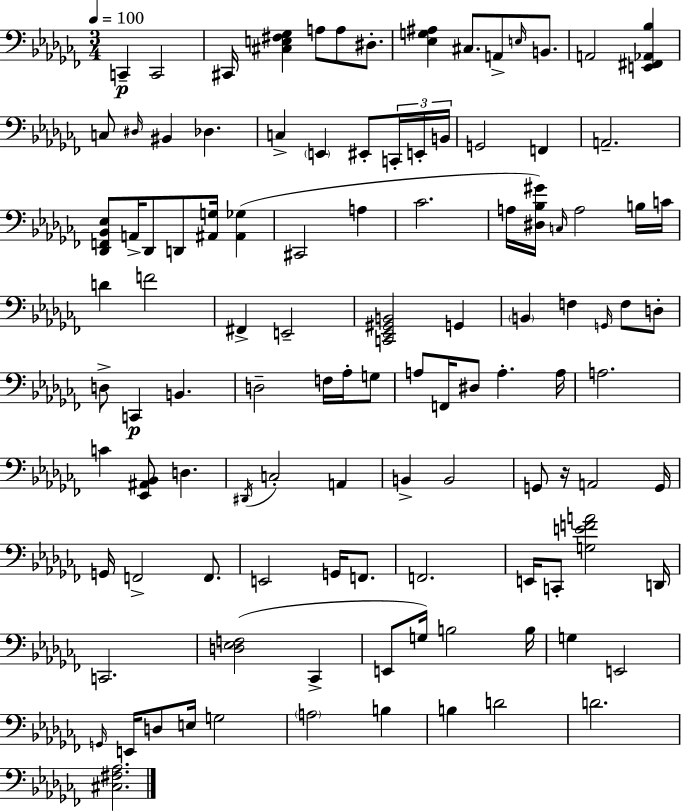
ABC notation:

X:1
T:
M:3/4
L:1/8
Q:1/4=100
K:Abm clef=bass
!p!!tenuto!=C,,2 =C,,4 | ^C,,/2 [^C,=E,^F,G,]2 =A, =A, .^D,3/2 | [E,=G,^A,]2 ^C,3/2 !accent!=A,, {=E,/2} =B,,3/2 | =A,,4 [=E,,^F,,_A,,B,]2 |
=C, {^D,/2} ^B,,2 _D,3 | !accent!=C,2 =E,,2 .^E,, (3.=C,,/2 .=E,,/2 =B,,/2 | =G,,4 =F,,2 | !tenuto!=A,,6 |
[D,,=F,,B,,E,] !accent!=A,,/2 D,, =D,, [^A,,=G,]/2 ([^A,,_G,]2 | ^C,,4 =A,2 | C6 | =A,/2 [^D,B,^G]/2) {=C,/2} =A,4 =B,/2 =C/2 |
=D2 =F4 | !accent!^F,,2 !tenuto!=E,,4 | [=C,,E,,^G,,=B,,]4 =G,,2 | =B,,2 =F,2 {=G,,/2} =F, .=D, |
!accent!=D, !p!=C,,2 =B,,3 | !tenuto!=D,4 =F,/2 .A,/2 =G, | =A, =F,,/2 ^D, .=A,3 =A,/2 | =A,6 |
=C2 [E,,^A,,B,,] =D,3 | {/^D,,/2} .=C,4 =A,,2 | !accent!=B,,2 =B,,4 | =G,, z/2 =A,,4 =G,,/2 |
=G,,/2 !accent!=F,,4 =F,,3/2 | =E,,4 =G,,/2 =F,,3/2 | =F,,6 | =E,,/2 .=C,, [=G,=E=F=A]4 =D,,/2 |
=C,,6 | ([=D,E,=F,]4 !accent!C,,2 | =E,, =G,/2) =B,4 =B,/2 | =G,2 =E,,4 |
{=G,,/2} =E,,/2 =D, =E,/2 =G,4 | =A,4 =B,2 | =B,2 =D4 | =D6 |
[^C,^F,A,]6 |]